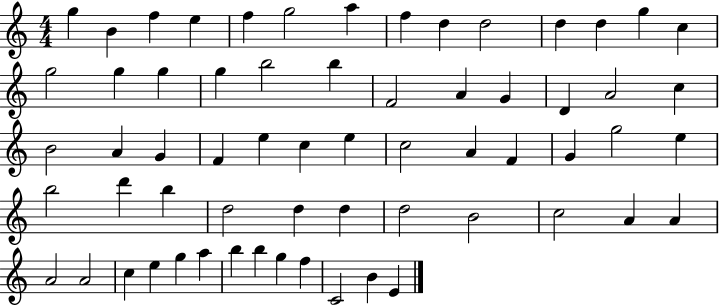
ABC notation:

X:1
T:
M:4/4
L:1/8
K:C
g2 B2 f2 e2 | f2 g4 a2 | f2 d2 d4 | d2 d2 g2 c2 |
g4 g2 g2 | g2 b4 b2 | F4 A2 G2 | D2 A4 c2 |
B4 A2 G2 | F2 e2 c2 e2 | c4 A2 F2 | G2 g4 e2 |
b4 d'2 b2 | d4 d2 d2 | d4 B4 | c4 A2 A2 |
A4 A4 | c2 e2 g2 a2 | b2 b2 g2 f2 | C4 B2 E2 |]